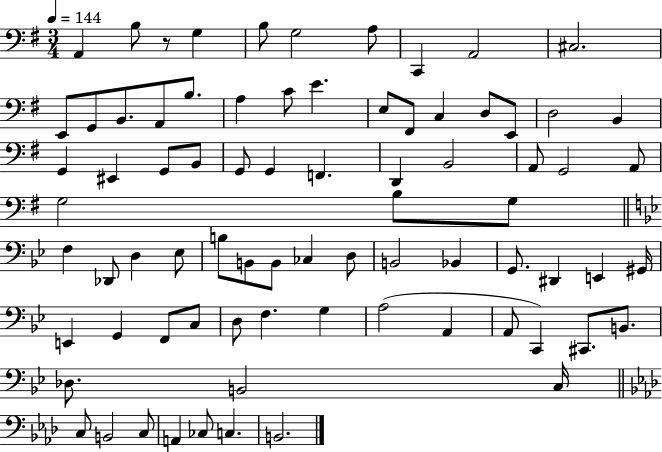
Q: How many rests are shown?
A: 1